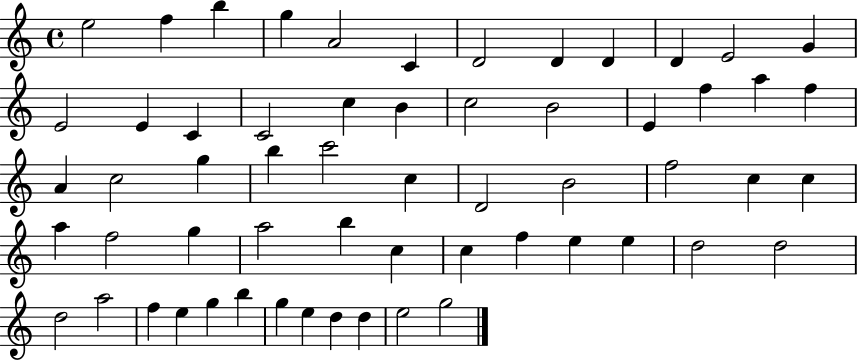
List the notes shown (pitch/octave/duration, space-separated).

E5/h F5/q B5/q G5/q A4/h C4/q D4/h D4/q D4/q D4/q E4/h G4/q E4/h E4/q C4/q C4/h C5/q B4/q C5/h B4/h E4/q F5/q A5/q F5/q A4/q C5/h G5/q B5/q C6/h C5/q D4/h B4/h F5/h C5/q C5/q A5/q F5/h G5/q A5/h B5/q C5/q C5/q F5/q E5/q E5/q D5/h D5/h D5/h A5/h F5/q E5/q G5/q B5/q G5/q E5/q D5/q D5/q E5/h G5/h